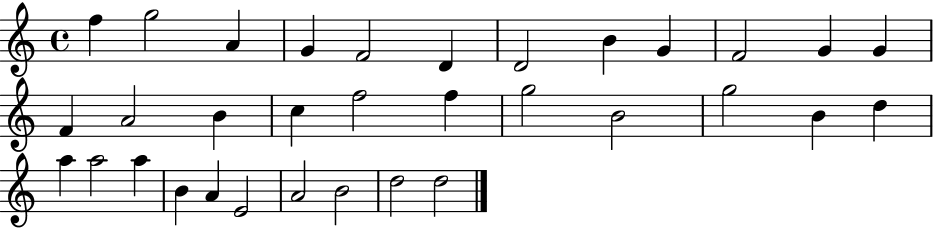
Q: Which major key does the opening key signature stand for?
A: C major